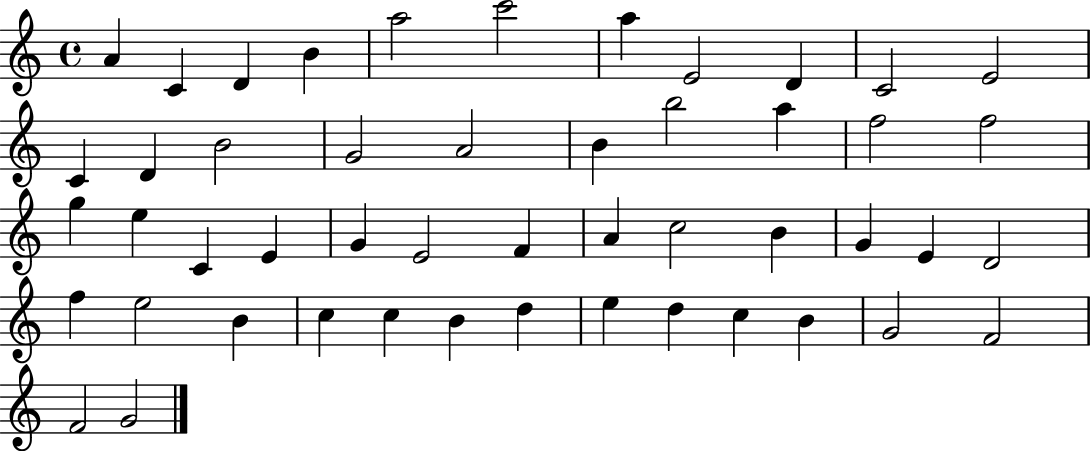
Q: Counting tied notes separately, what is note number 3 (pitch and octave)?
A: D4